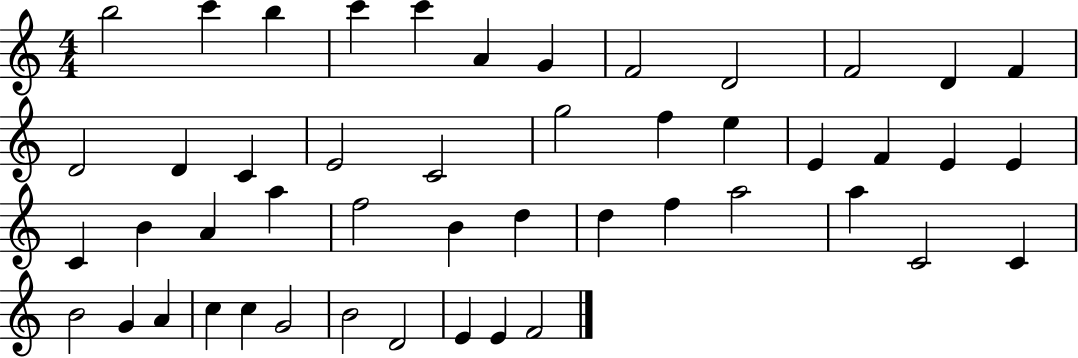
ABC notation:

X:1
T:
M:4/4
L:1/8
K:C
b4 c'2 b2 | c'2 c'2 A2 G2 | F4 D4 | F4 D2 F2 |
D4 D2 C2 | E4 C4 | g4 f2 e2 | E2 F2 E2 E2 |
C2 B2 A2 a2 | f4 B2 d2 | d2 f2 a4 | a2 C4 C2 |
B4 G2 A2 | c2 c2 G4 | B4 D4 | E2 E2 F4 |]